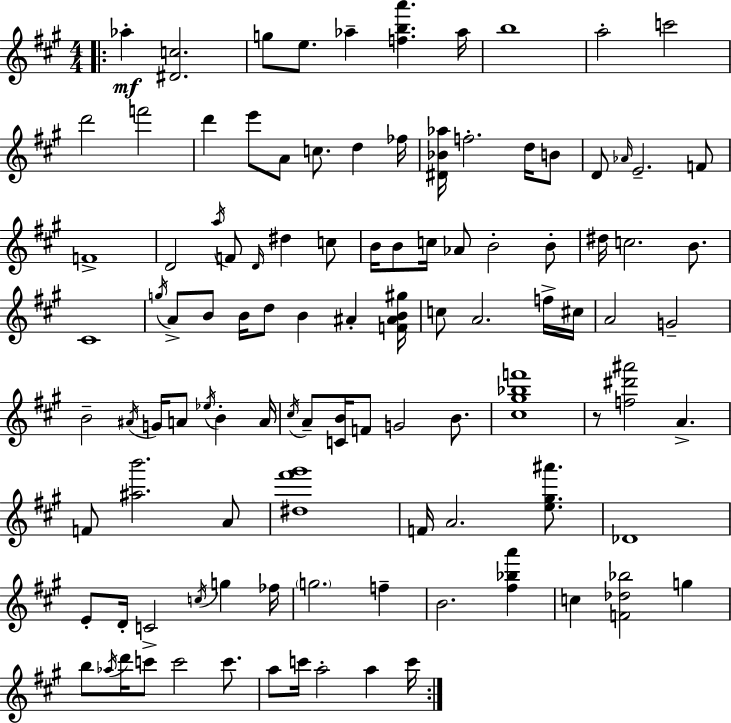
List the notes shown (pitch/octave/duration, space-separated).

Ab5/q [D#4,C5]/h. G5/e E5/e. Ab5/q [F5,B5,A6]/q. Ab5/s B5/w A5/h C6/h D6/h F6/h D6/q E6/e A4/e C5/e. D5/q Fb5/s [D#4,Bb4,Ab5]/s F5/h. D5/s B4/e D4/e {Ab4/s} E4/h. F4/e F4/w D4/h {A5/s} F4/e {D4/s} D#5/q C5/e B4/s B4/e C5/s Ab4/e B4/h B4/e D#5/s C5/h. B4/e. C#4/w {G5/s} A4/e B4/e B4/s D5/e B4/q A#4/q [F4,A#4,B4,G#5]/s C5/e A4/h. F5/s C#5/s A4/h G4/h B4/h {A#4/s} G4/s A4/e {Eb5/s} B4/q A4/s {C#5/s} A4/e [C4,B4]/s F4/e G4/h B4/e. [C#5,G#5,Bb5,F6]/w R/e [F5,D#6,A#6]/h A4/q. F4/e [A#5,B6]/h. A4/e [D#5,F#6,G#6]/w F4/s A4/h. [E5,G#5,A#6]/e. Db4/w E4/e D4/s C4/h {C5/s} G5/q Fb5/s G5/h. F5/q B4/h. [F#5,Bb5,A6]/q C5/q [F4,Db5,Bb5]/h G5/q B5/e {Ab5/s} D6/s C6/e C6/h C6/e. A5/e C6/s A5/h A5/q C6/s